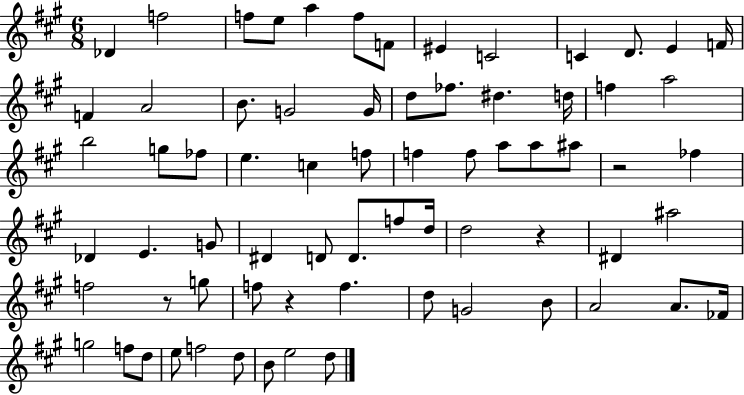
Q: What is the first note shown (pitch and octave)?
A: Db4